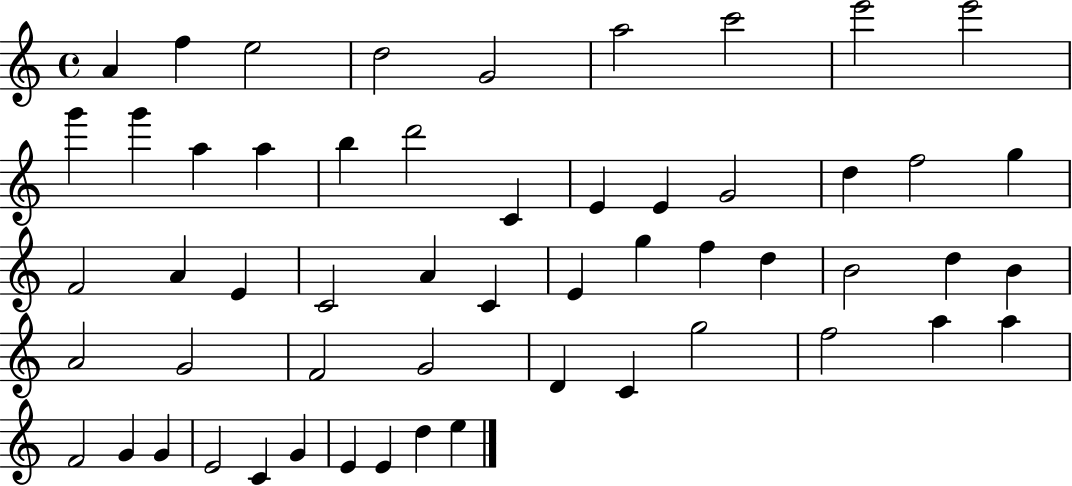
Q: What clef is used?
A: treble